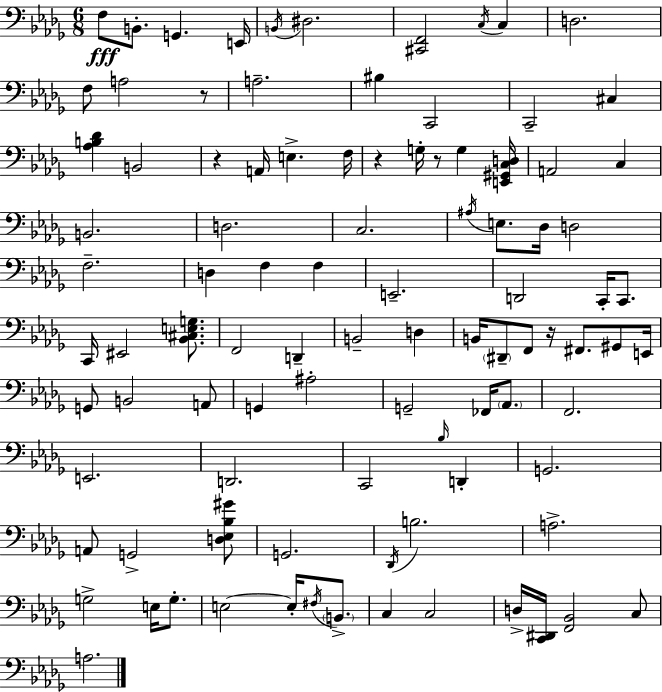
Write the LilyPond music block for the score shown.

{
  \clef bass
  \numericTimeSignature
  \time 6/8
  \key bes \minor
  f8\fff b,8.-. g,4. e,16 | \acciaccatura { b,16 } dis2. | <cis, f,>2 \acciaccatura { c16 } c4 | d2. | \break f8 a2 r8 | a2.-- | bis4 c,2 | c,2-- cis4 | \break <aes b des'>4 b,2 | r4 a,16 e4.-> f16 | r4 g16-. r8 g4 <e, gis, c d>16 | a,2 c4 | \break b,2. | d2. | c2. | \acciaccatura { ais16 } e8. des16 d2 | \break f2.-- | d4 f4 f4 | e,2.-- | d,2 c,16-. c,8. | \break c,16 eis,2 <bes, cis e g>8. | f,2 d,4-- | b,2-- d4 | b,16 \parenthesize dis,8-- f,8 r16 fis,8. gis,8 e,16 | \break g,8 b,2 a,8 | g,4 ais2-. | g,2-- fes,16 \parenthesize aes,8. | f,2. | \break e,2. | d,2. | c,2 \grace { bes16 } d,4-. | g,2. | \break a,8 g,2-> <d ees bes gis'>8 | g,2. | \acciaccatura { des,16 } b2. | a2.-> | \break g2-> e16 g8.-. | e2~ e16-. \acciaccatura { fis16 } \parenthesize b,8.-> | c4 c2 | d16-> <c, dis,>16 <f, bes,>2 c8 | \break a2. | \bar "|."
}